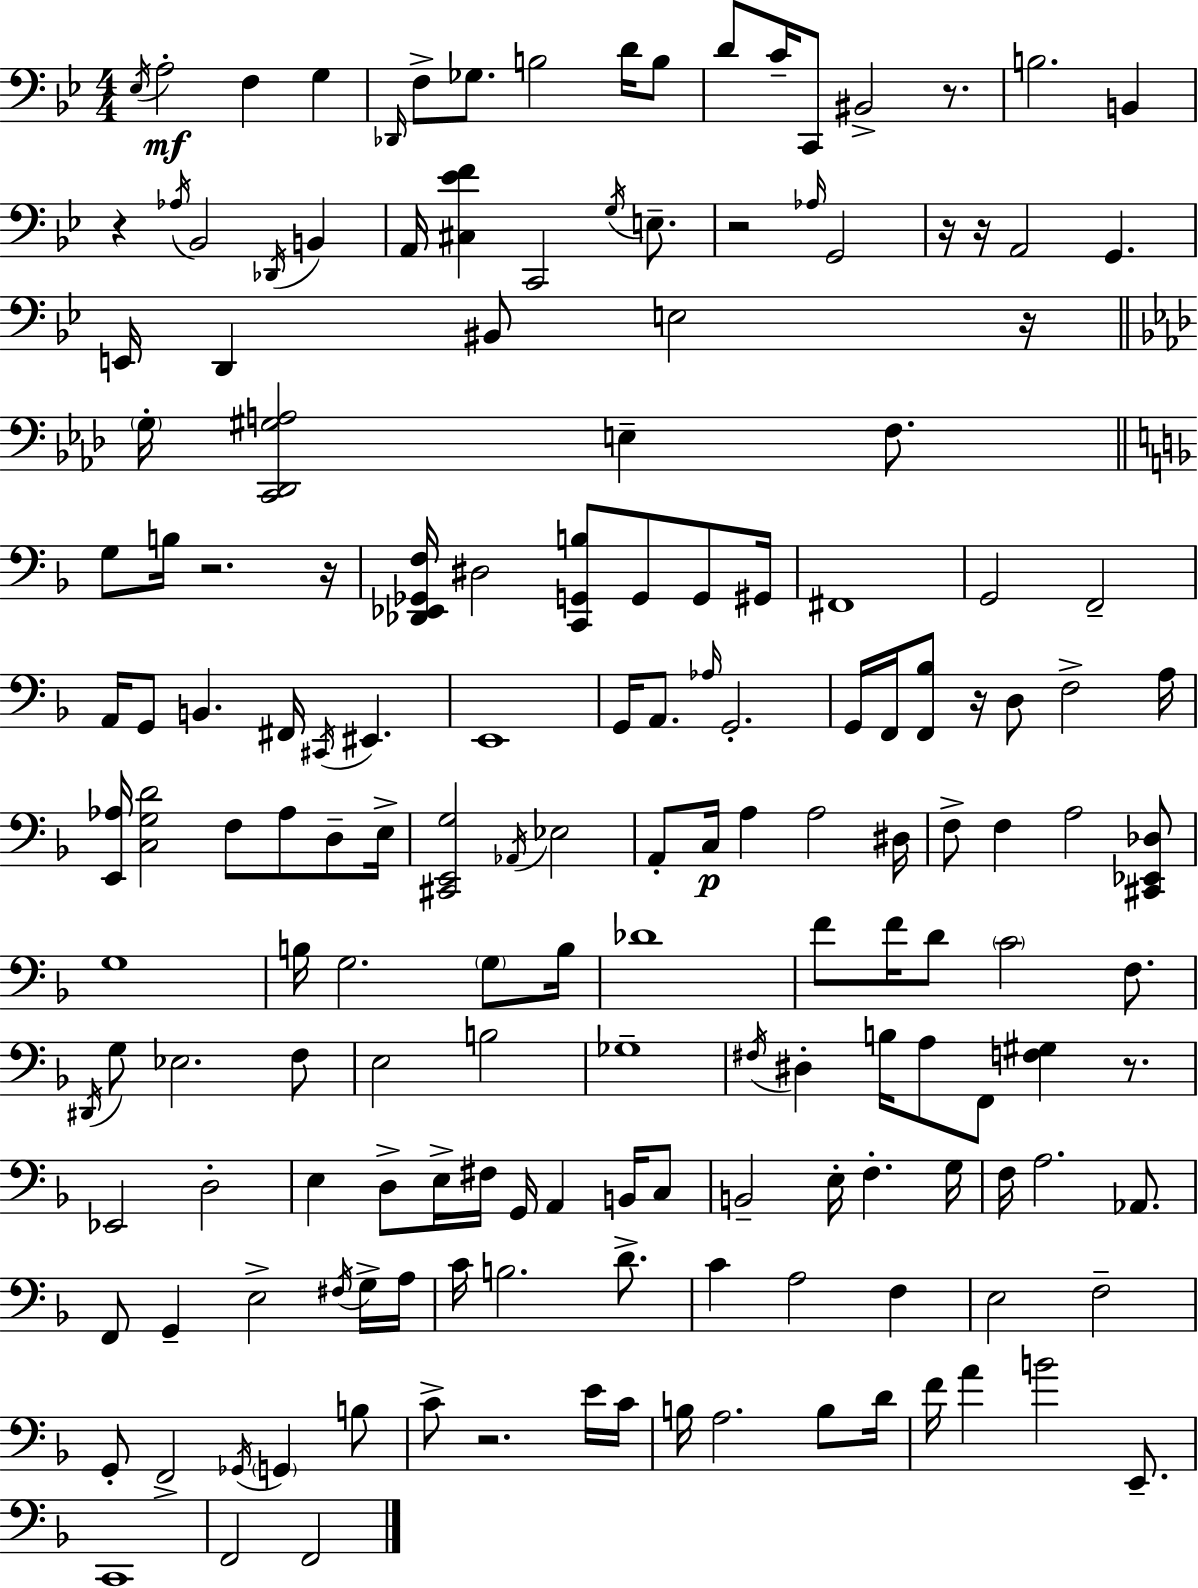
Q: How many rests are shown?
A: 11